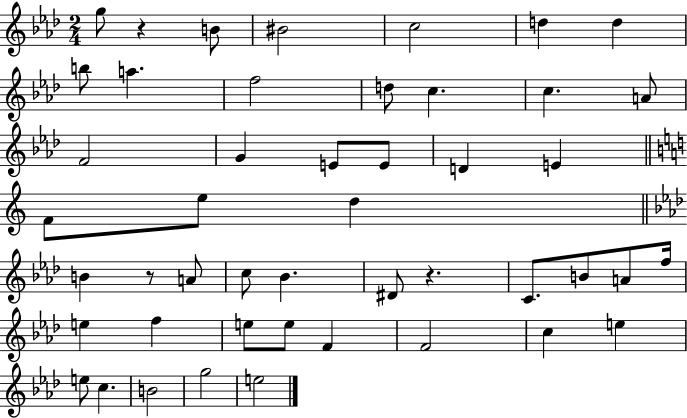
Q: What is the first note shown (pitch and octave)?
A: G5